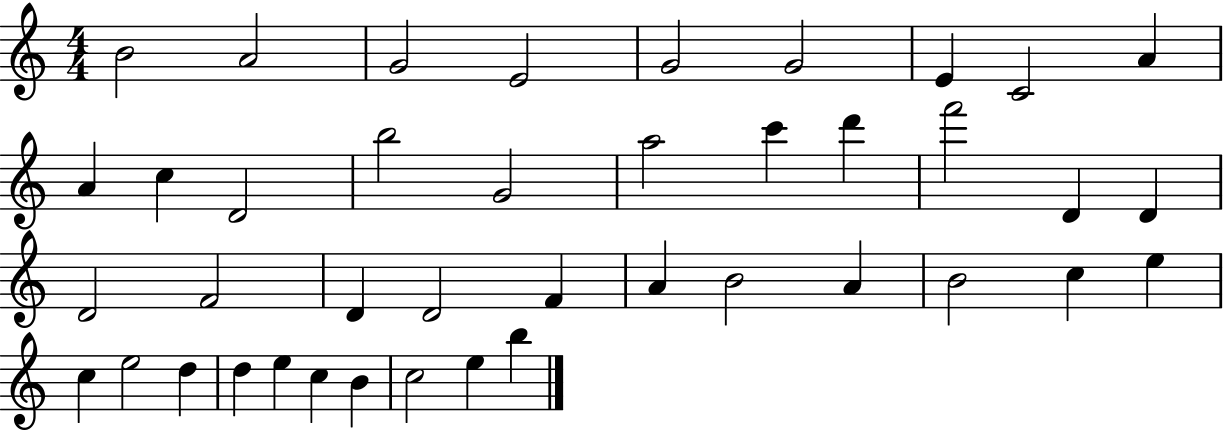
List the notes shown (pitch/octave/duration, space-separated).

B4/h A4/h G4/h E4/h G4/h G4/h E4/q C4/h A4/q A4/q C5/q D4/h B5/h G4/h A5/h C6/q D6/q F6/h D4/q D4/q D4/h F4/h D4/q D4/h F4/q A4/q B4/h A4/q B4/h C5/q E5/q C5/q E5/h D5/q D5/q E5/q C5/q B4/q C5/h E5/q B5/q